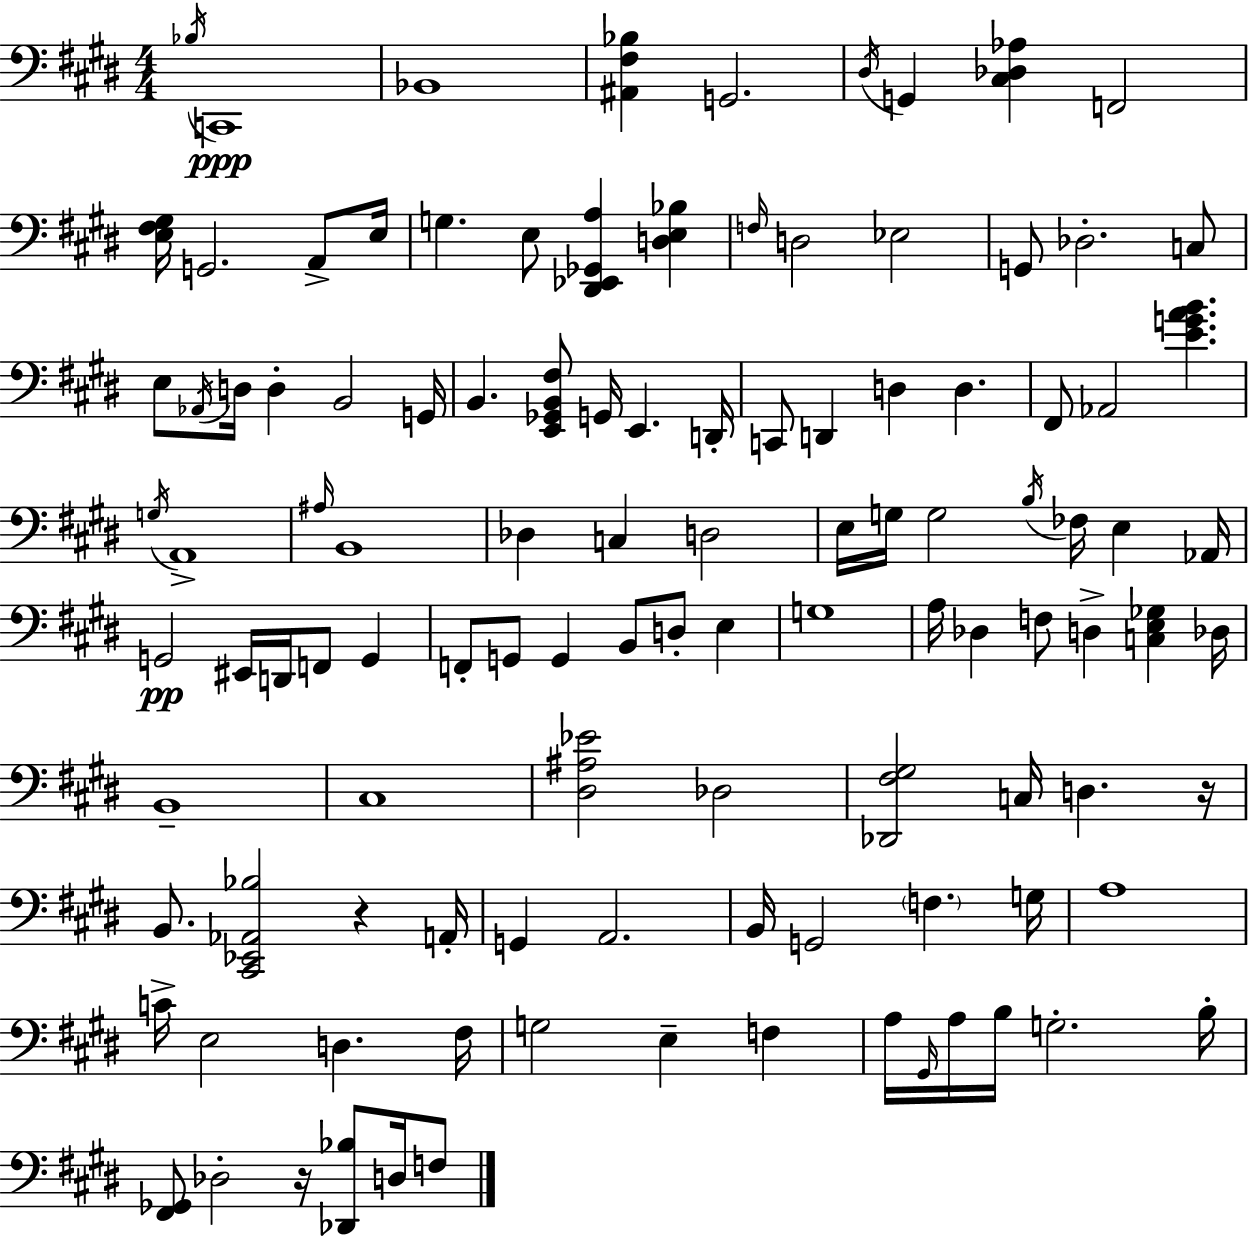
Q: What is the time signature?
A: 4/4